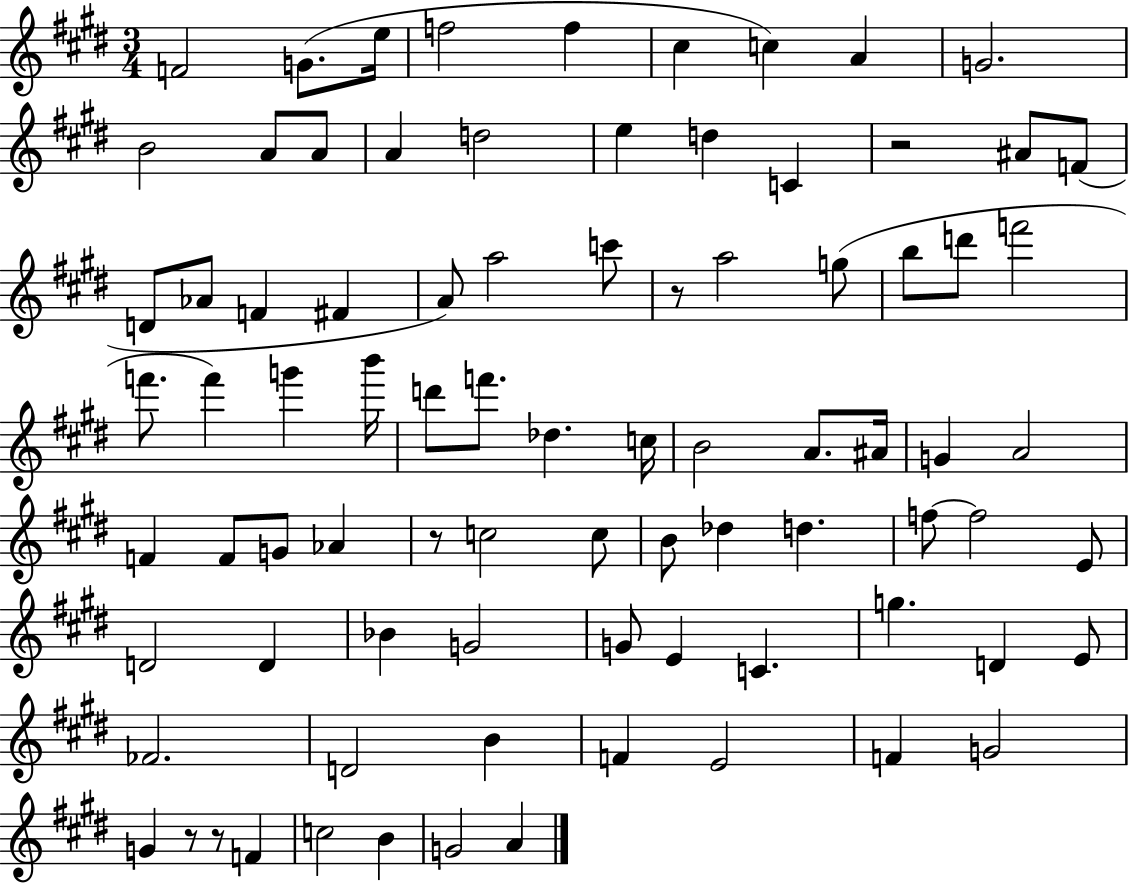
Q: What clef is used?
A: treble